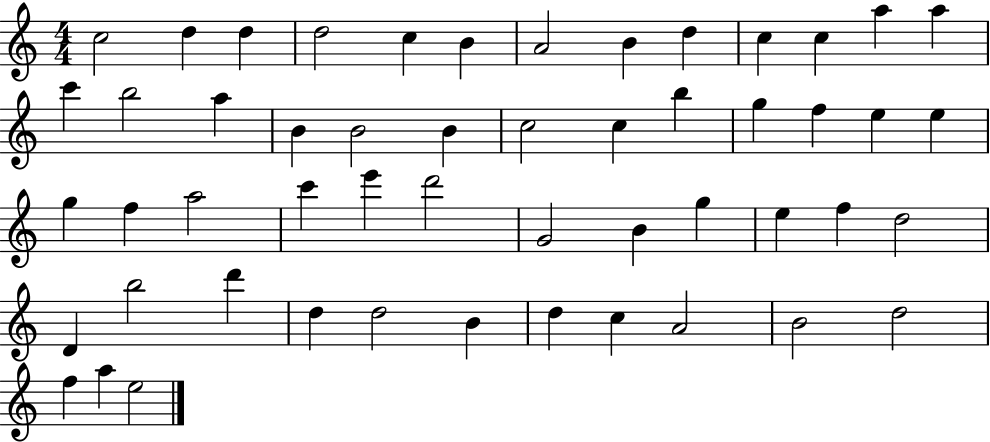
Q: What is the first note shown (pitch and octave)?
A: C5